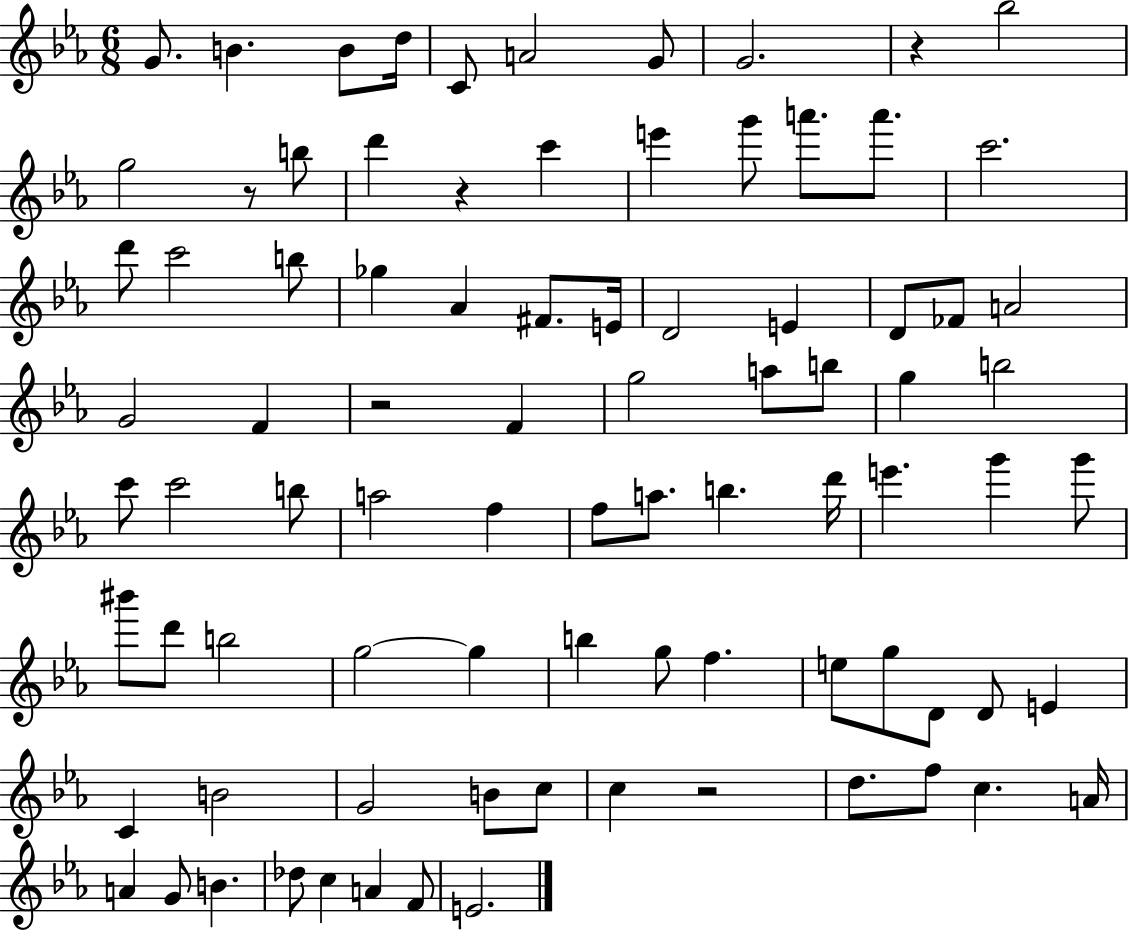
{
  \clef treble
  \numericTimeSignature
  \time 6/8
  \key ees \major
  g'8. b'4. b'8 d''16 | c'8 a'2 g'8 | g'2. | r4 bes''2 | \break g''2 r8 b''8 | d'''4 r4 c'''4 | e'''4 g'''8 a'''8. a'''8. | c'''2. | \break d'''8 c'''2 b''8 | ges''4 aes'4 fis'8. e'16 | d'2 e'4 | d'8 fes'8 a'2 | \break g'2 f'4 | r2 f'4 | g''2 a''8 b''8 | g''4 b''2 | \break c'''8 c'''2 b''8 | a''2 f''4 | f''8 a''8. b''4. d'''16 | e'''4. g'''4 g'''8 | \break bis'''8 d'''8 b''2 | g''2~ g''4 | b''4 g''8 f''4. | e''8 g''8 d'8 d'8 e'4 | \break c'4 b'2 | g'2 b'8 c''8 | c''4 r2 | d''8. f''8 c''4. a'16 | \break a'4 g'8 b'4. | des''8 c''4 a'4 f'8 | e'2. | \bar "|."
}